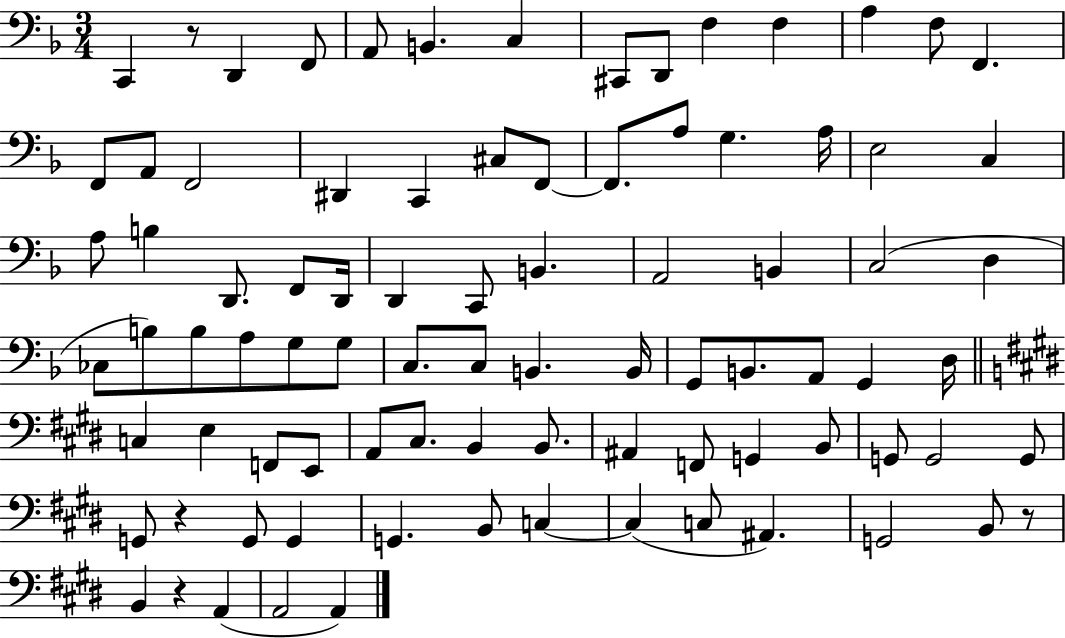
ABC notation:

X:1
T:
M:3/4
L:1/8
K:F clef=bass
C,,2 z D,,2 F,, | A,, =B,,3 C,2 | ^C,, D,, F,2 F,2 | A,2 F, F,,3 |
F,, A,, F,,4 | ^D,,2 C,,2 ^C, F,,- | F,,3/2 A, G,3 A,/2 | E,4 C,2 |
A, =B,2 D,,3/2 F,, D,,/2 | D,,2 C,, =B,,3 | A,,4 =B,,2 | (C,4 D,2 |
_C, =B,) =B, A, G, G, | C,3/2 C, =B,,3 =B,,/2 | G,, =B,,3/2 A,, G,,2 D,/2 ||
K:E clef=bass
=C,2 E,2 =F,, E,, | A,, C,3/2 B,,2 B,,3/2 | ^A,,2 =F,, =G,,2 B,, | =G,, =G,,4 =G,, |
=G,, z2 =G,, =G,,2 | =G,,3 B,, =C,2- | (=C,2 =C, ^A,,3) | =G,,4 B,, z |
B,,2 z2 (A,,2 | A,,4 A,,2) |]